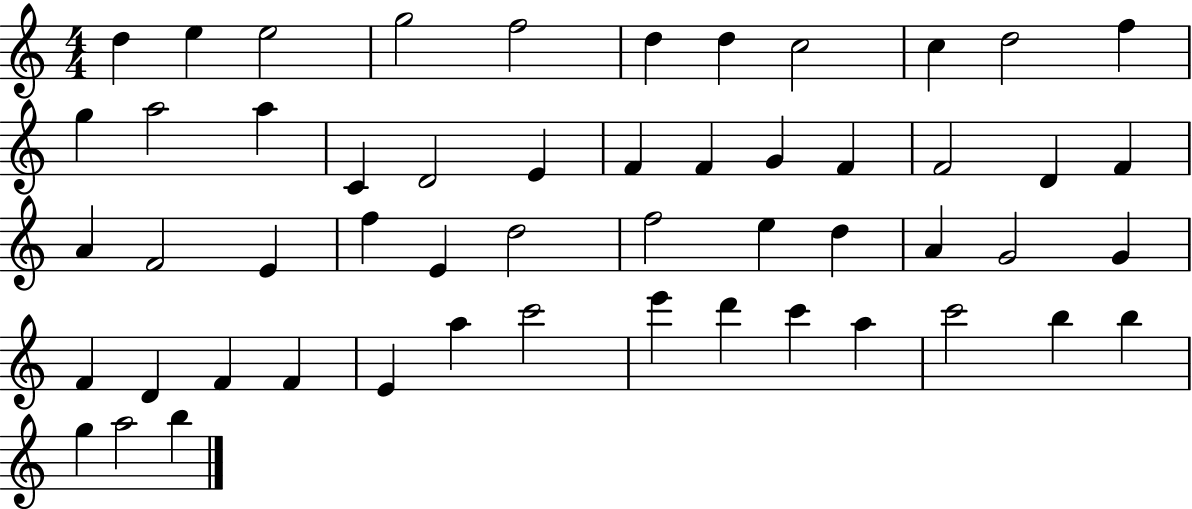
{
  \clef treble
  \numericTimeSignature
  \time 4/4
  \key c \major
  d''4 e''4 e''2 | g''2 f''2 | d''4 d''4 c''2 | c''4 d''2 f''4 | \break g''4 a''2 a''4 | c'4 d'2 e'4 | f'4 f'4 g'4 f'4 | f'2 d'4 f'4 | \break a'4 f'2 e'4 | f''4 e'4 d''2 | f''2 e''4 d''4 | a'4 g'2 g'4 | \break f'4 d'4 f'4 f'4 | e'4 a''4 c'''2 | e'''4 d'''4 c'''4 a''4 | c'''2 b''4 b''4 | \break g''4 a''2 b''4 | \bar "|."
}